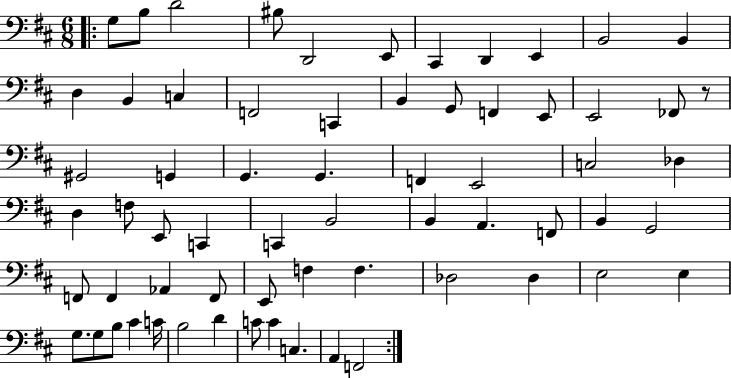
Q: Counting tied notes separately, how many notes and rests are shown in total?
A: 65